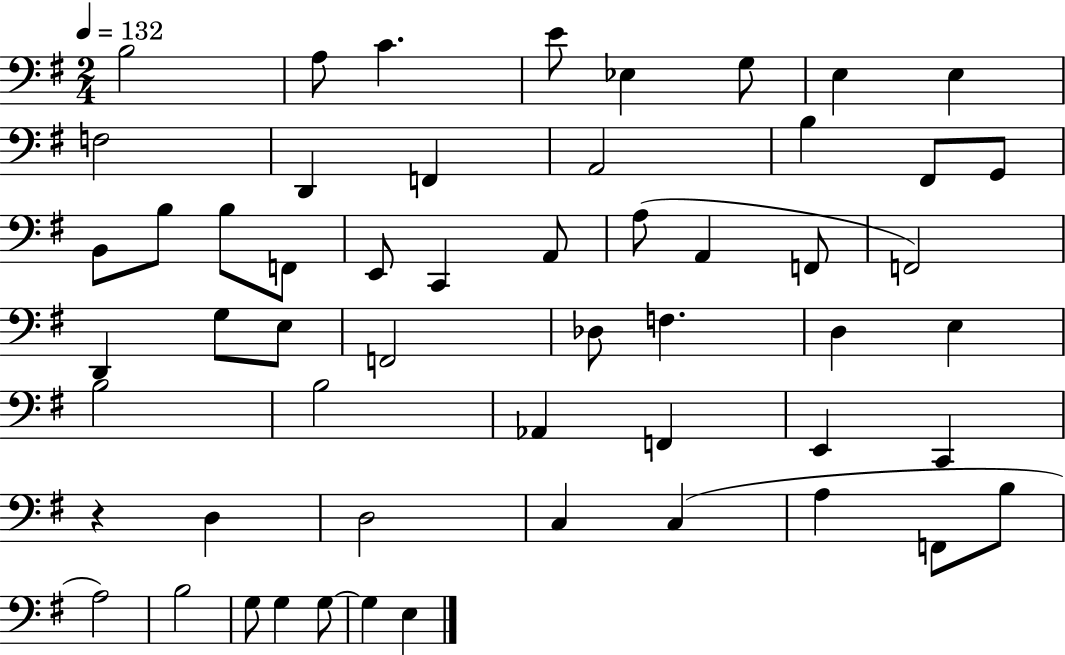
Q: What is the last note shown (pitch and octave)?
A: E3